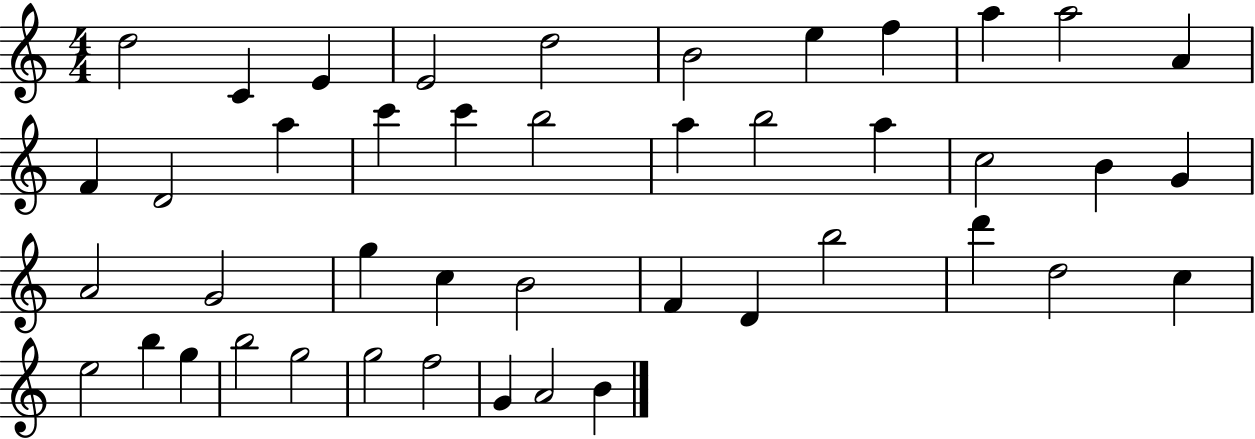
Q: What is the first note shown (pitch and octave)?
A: D5